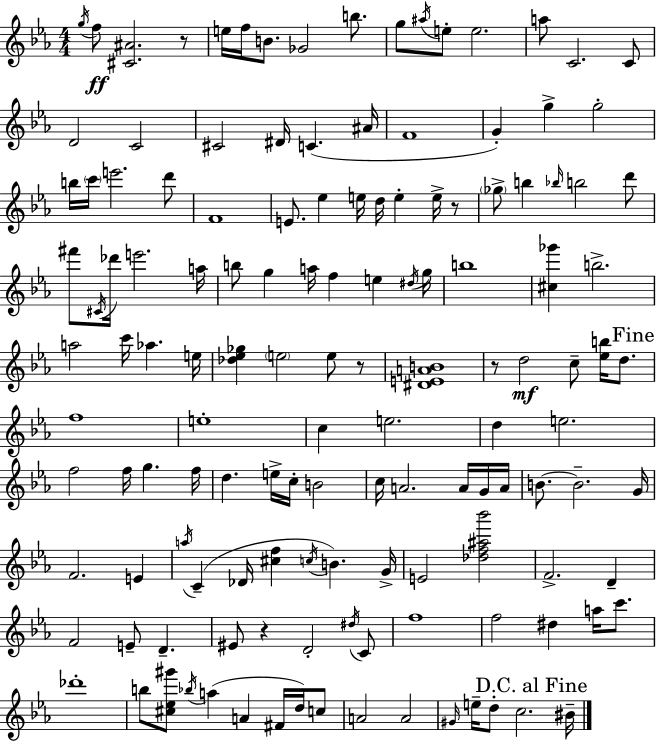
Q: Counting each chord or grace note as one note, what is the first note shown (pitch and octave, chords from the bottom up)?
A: G5